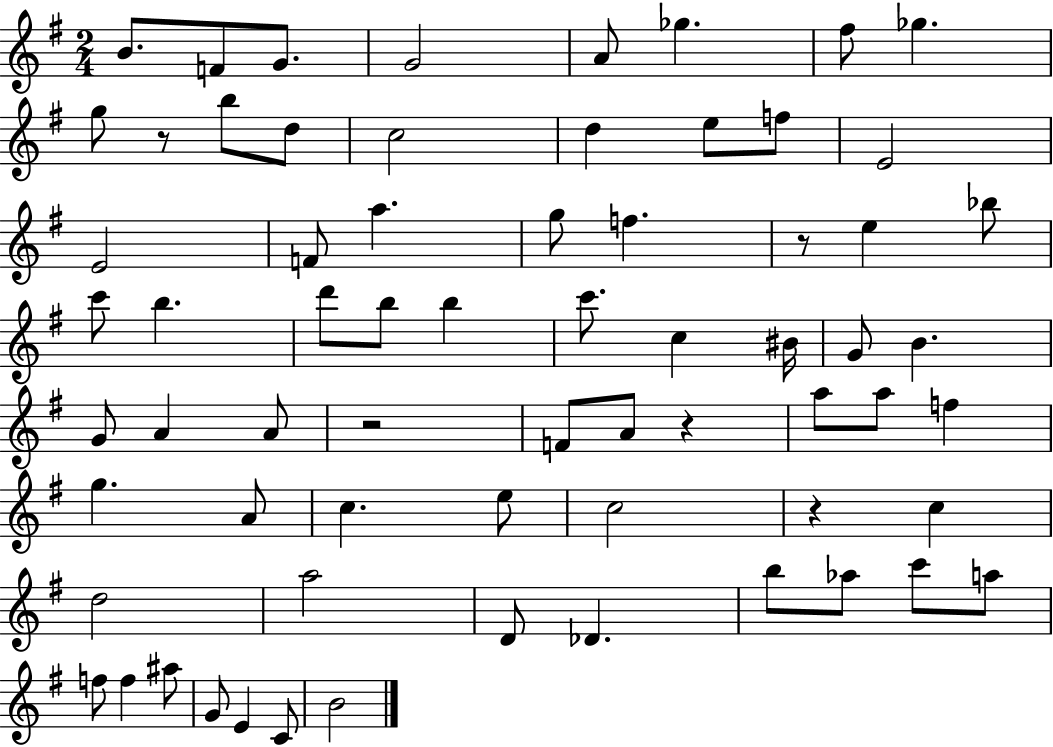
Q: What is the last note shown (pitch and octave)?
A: B4